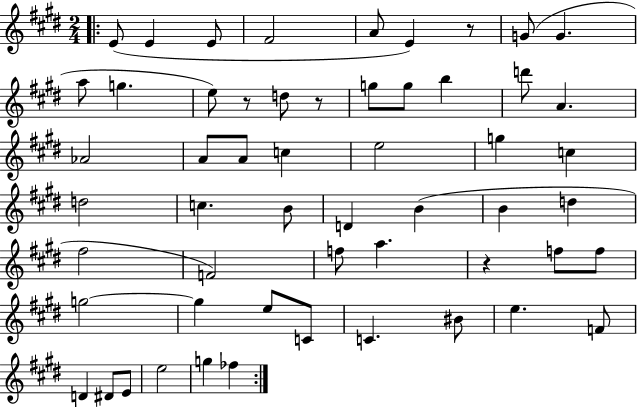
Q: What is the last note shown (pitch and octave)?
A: Fb5